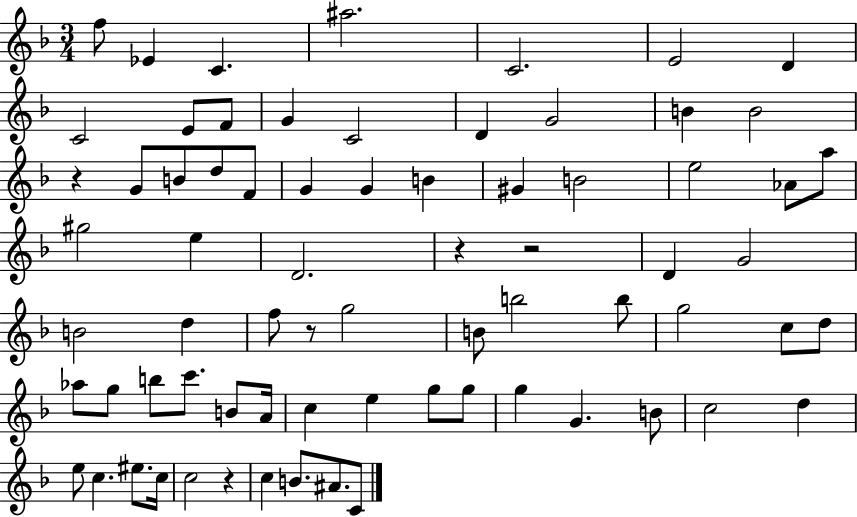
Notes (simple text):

F5/e Eb4/q C4/q. A#5/h. C4/h. E4/h D4/q C4/h E4/e F4/e G4/q C4/h D4/q G4/h B4/q B4/h R/q G4/e B4/e D5/e F4/e G4/q G4/q B4/q G#4/q B4/h E5/h Ab4/e A5/e G#5/h E5/q D4/h. R/q R/h D4/q G4/h B4/h D5/q F5/e R/e G5/h B4/e B5/h B5/e G5/h C5/e D5/e Ab5/e G5/e B5/e C6/e. B4/e A4/s C5/q E5/q G5/e G5/e G5/q G4/q. B4/e C5/h D5/q E5/e C5/q. E#5/e. C5/s C5/h R/q C5/q B4/e. A#4/e. C4/e